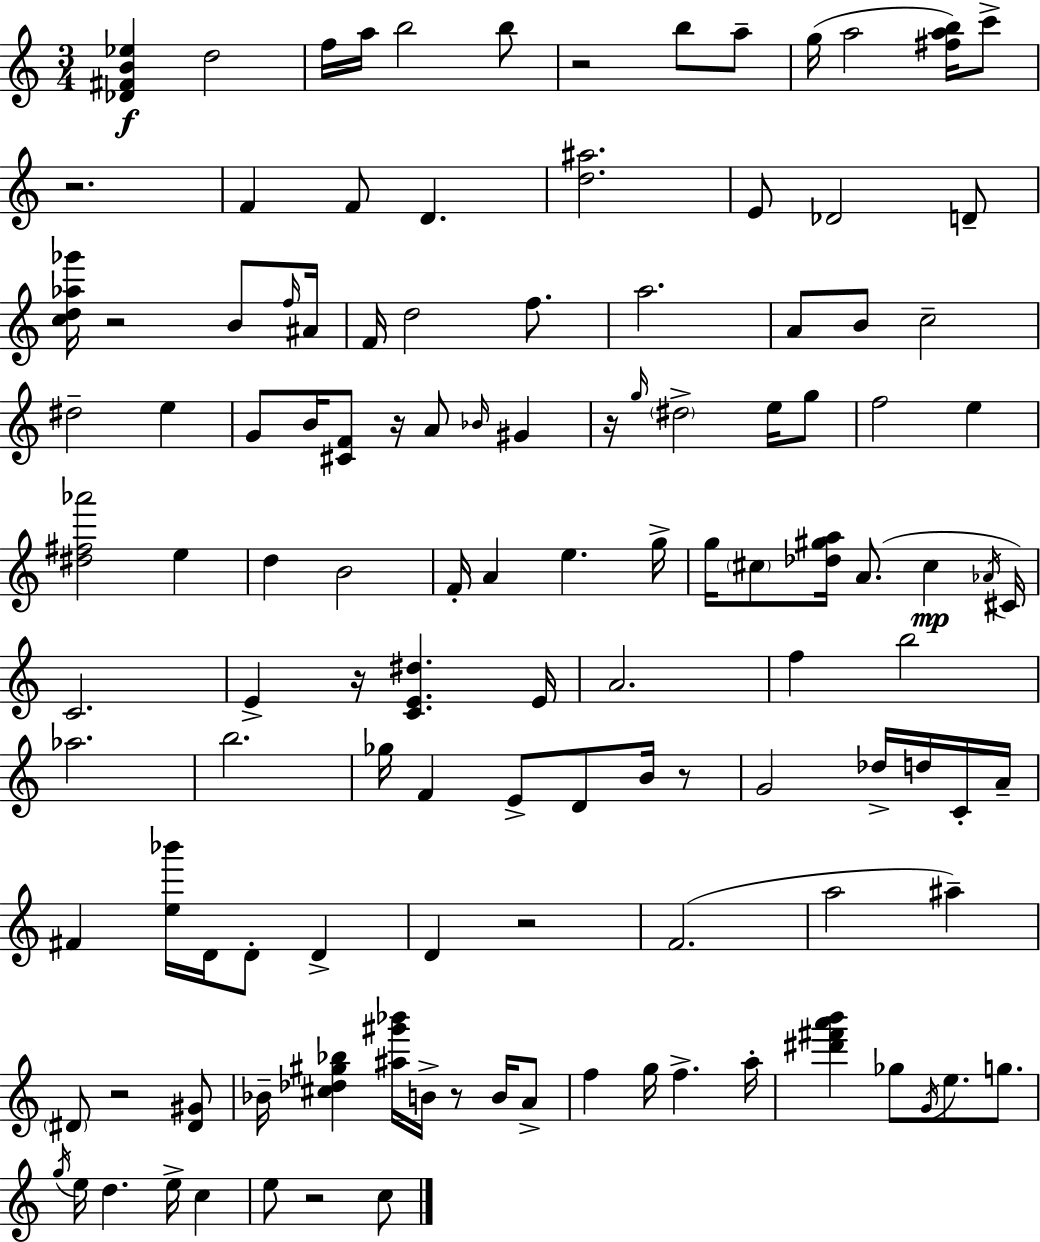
[Db4,F#4,B4,Eb5]/q D5/h F5/s A5/s B5/h B5/e R/h B5/e A5/e G5/s A5/h [F#5,A5,B5]/s C6/e R/h. F4/q F4/e D4/q. [D5,A#5]/h. E4/e Db4/h D4/e [C5,D5,Ab5,Gb6]/s R/h B4/e {F5/s} A#4/s F4/s D5/h F5/e. A5/h. A4/e B4/e C5/h D#5/h E5/q G4/e B4/s [C#4,F4]/e R/s A4/e {Bb4/s} G#4/q R/s {G5/s} D#5/h E5/s G5/e F5/h E5/q [D#5,F#5,Ab6]/h E5/q D5/q B4/h F4/s A4/q E5/q. G5/s G5/s C#5/e [Db5,G#5,A5]/s A4/e. C#5/q {Ab4/s} C#4/s C4/h. E4/q R/s [C4,E4,D#5]/q. E4/s A4/h. F5/q B5/h Ab5/h. B5/h. Gb5/s F4/q E4/e D4/e B4/s R/e G4/h Db5/s D5/s C4/s A4/s F#4/q [E5,Bb6]/s D4/s D4/e D4/q D4/q R/h F4/h. A5/h A#5/q D#4/e R/h [D#4,G#4]/e Bb4/s [C#5,Db5,G#5,Bb5]/q [A#5,G#6,Bb6]/s B4/s R/e B4/s A4/e F5/q G5/s F5/q. A5/s [D#6,F#6,A6,B6]/q Gb5/e {G4/s} E5/e. G5/e. {G5/s} E5/s D5/q. E5/s C5/q E5/e R/h C5/e